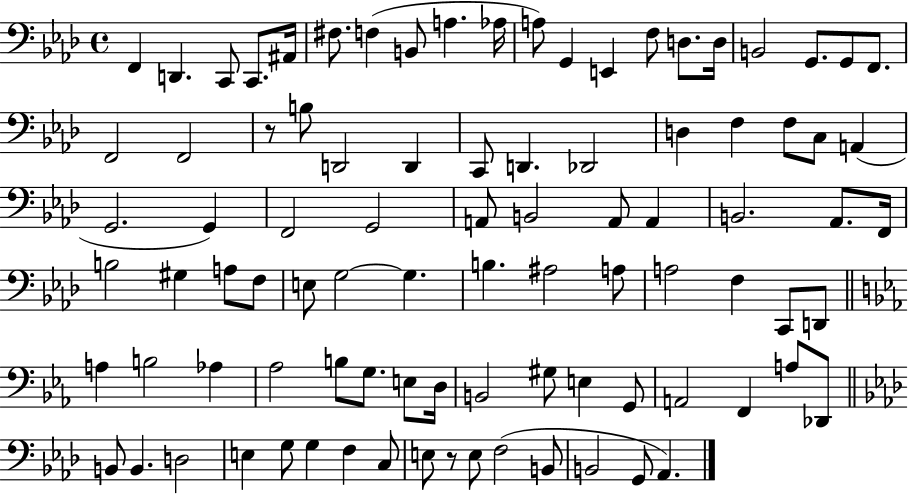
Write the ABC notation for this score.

X:1
T:
M:C
L:1/8
K:Ab clef=bass
F,,2 =D,,3 C,, C,,3/2 ^A,,/2 | ^F,3/2 (=F,2 =B,, =A,3 _A,/2 | =A,) G,,2 =E,,2 F, =D,3/2 =D,/2 | =B,,4 G,,3/2 G,, F,,3/2 |
F,,4 F,,4 | z =B, =D,,4 =D,,2 | C,, =D,,3 _D,,4 | =D,2 F,2 F, C, (=A,,2 |
G,,6 G,,2) | F,,4 G,,4 | =A,, =B,,4 =A,, =A,,2 | =B,,6 A,,3/2 F,,/2 |
=B,4 ^G,2 =A, F, | =E, G,4- G,3 | =B,3 ^A,4 =A, | =A,4 F,2 C,, =D,, ||
K:Eb clef=bass
=A,2 =B,4 _A,2 | A,4 =B, G,3/2 =E, D,/2 | =B,,4 ^G, =E,2 =G,, | =A,,4 F,,2 =A, _D,, ||
K:Ab clef=bass
=B,, =B,,3 =D,4 | =E,2 G, G,2 F,2 C, | =E, z =E, (F,4 =B,, | =B,,4 G,, A,,3) |]